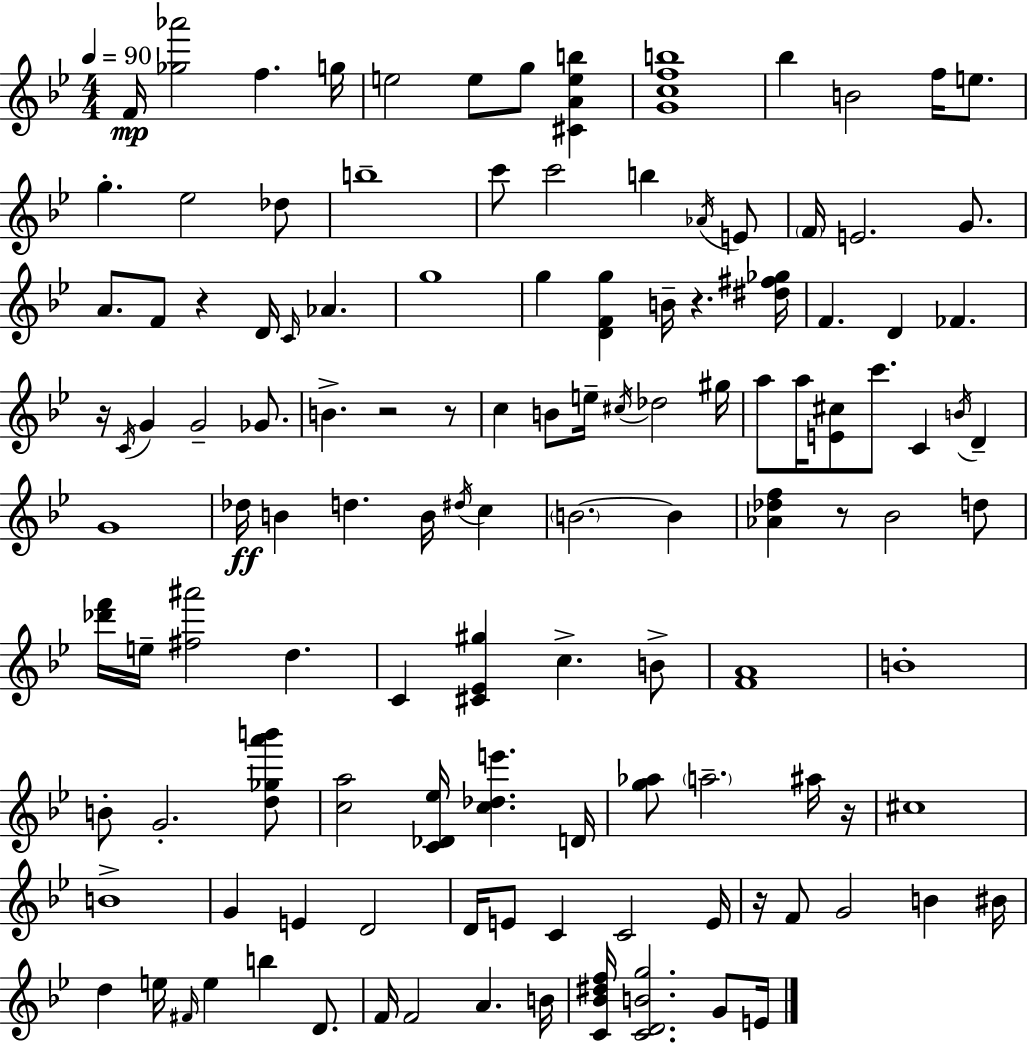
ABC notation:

X:1
T:
M:4/4
L:1/8
Q:1/4=90
K:Bb
!mp!F/2 [_g_a']4 f3 =g/2 | =e4 =e g [^CA=e=b]2 | [Gcf=b]8 | b2 =B4 f/2 =e3/2 |
.g3 e4 _d | !tenuto!=b8 | c' c'4 =b2 {/_A/2} =E | F/2 =E6 G3/2 |
A3/2 F z2 D/2 {C/2} _A3 | g8 | g2 [DFg]2 !tenuto!=B/2 z3 [^d^f_g]/2 | F3 D2 _F3 |
z/2 {/C/2} G2 !tenuto!G4 _G3/2 | !accent!=B3 z4 z | c2 =B !tenuto!=e/2 {/^c/2} _d4 ^g/2 | a a/2 [=E^c] =c'3/2 =C2 {/=B/2} !tenuto!D2 |
G8 | !ff!_d/2 =B2 =d3 =B/2 {/^d/2} c2 | =B6- =B2 | [_A_df]2 z B4 =d |
[_d'f']/2 !tenuto!=e/2 [^f^a']4 =d3 | C2 [^CE^g]2 !accent!=c3 !accent!=B | [FA]8 | .=B8 |
.=B .G6 [d_ga'=b'] | [ca]4 [C_De]/2 [c_d=e']3 =D/2 | [g_a] !tenuto!=a6 ^a/2 z/2 | ^c8 |
!accent!=B8 | G2 =E2 D4 | D/2 =E C2 C4 =E/2 | z/2 F G4 =B2 ^B/2 |
d2 =e/2 {^F/2} =e2 =b2 D3/2 | F/2 F4 A3 =B/2 | [CB^df]/2 [C=D=Bg]6 G =E/2 |]